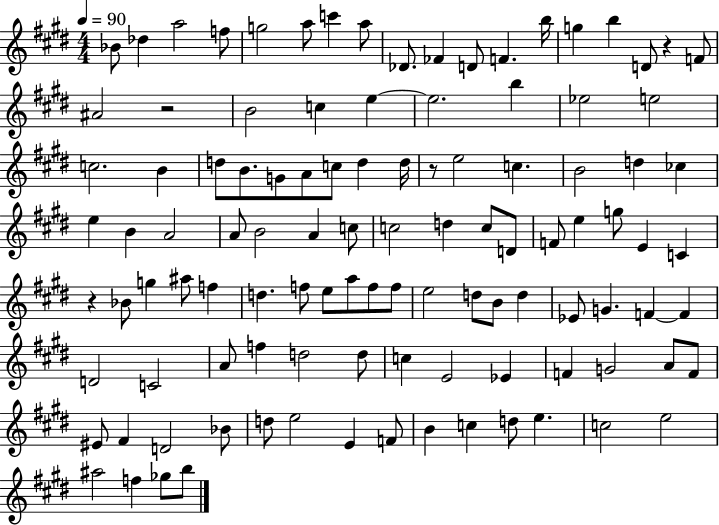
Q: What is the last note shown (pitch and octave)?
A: B5